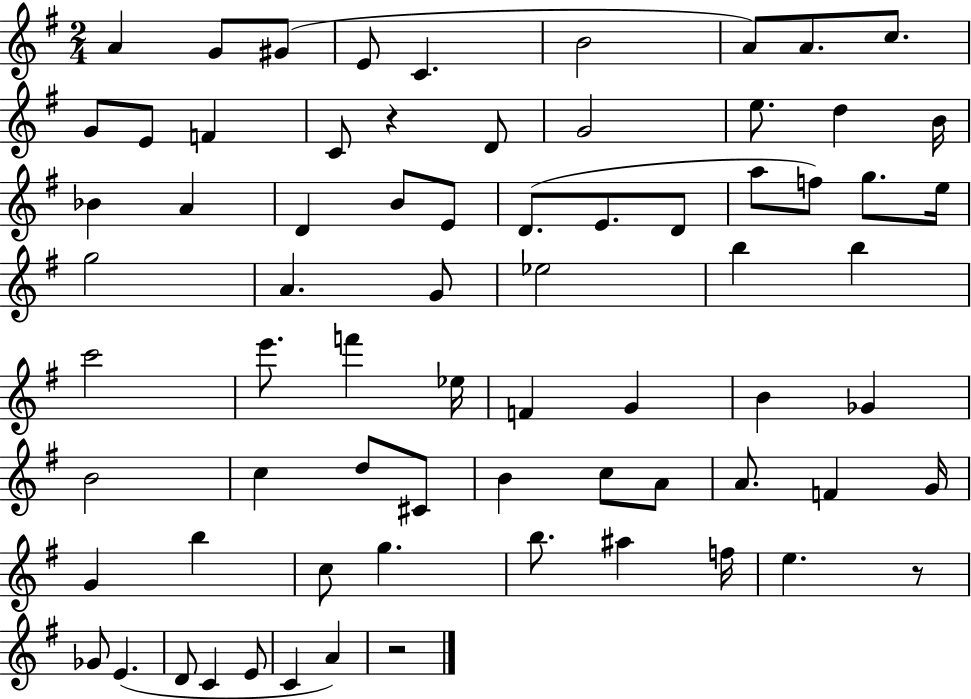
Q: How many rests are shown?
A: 3